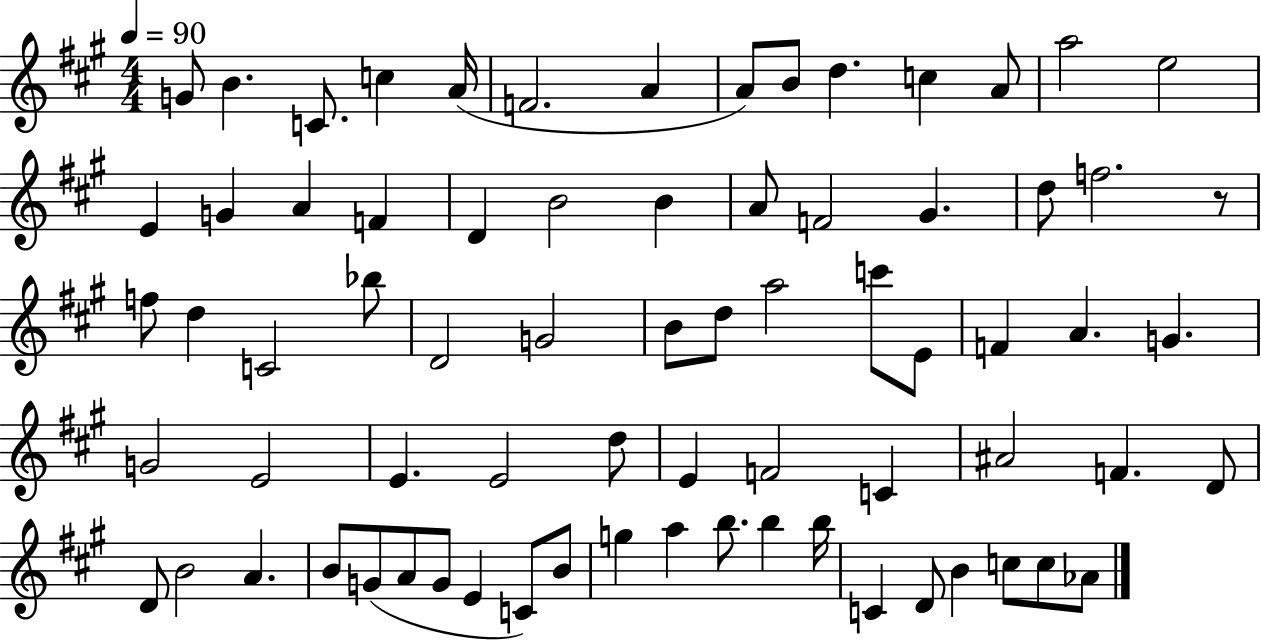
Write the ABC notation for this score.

X:1
T:
M:4/4
L:1/8
Q:1/4=90
K:A
=G B3 =C3/2 =c2 (A/2 | =F6 A2 | A) B d3 =c2 A | a4 e4 |
E2 =G2 A2 =F2 | D2 B4 B2 | A =F4 G3 | d =f6 z |
=f d2 =C4 _b | D4 =G4 | B d a4 =c' E | =F2 A3 =G3 |
=G4 E4 | E3 E4 d | E2 =F4 =C2 | ^A4 =F3 D |
D B4 A3 | B (=G A =G E2 =C) B | =g2 a2 b3/2 b2 b/2 | =C2 D B2 =c =c _A |]